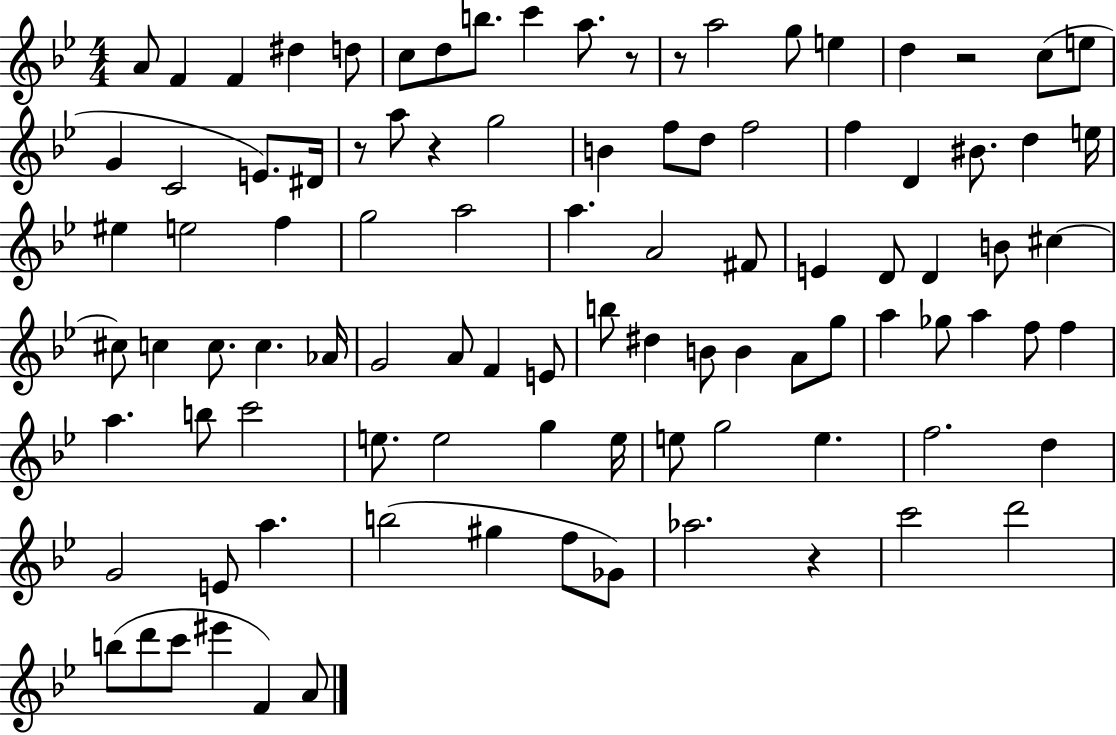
X:1
T:
M:4/4
L:1/8
K:Bb
A F2 F2 ^d2 =d | c d =b3/2 c'2 a3/2 z | z a4 g =e2 | d2 z4 (c =e |
G2 C4 =E3/2) ^D/2 | z a z2 g4 | =B2 f d f4 | f2 D2 ^B3/2 d2 =e/2 |
^e2 =e4 f2 | g4 a4 | a3 A4 ^F | =E2 D D2 =B ^c2- |
^c =c2 =c3/2 =c3 _A/2 | G4 A F2 =E | =b ^d2 =B =B2 A g | a2 _g a2 f f2 |
a3 =b c'4 | =e3/2 =e4 g2 =e/2 | =e g4 =e3 | f6 d2 |
G4 =E a3 | (=b4 ^g2 f _G) | _a6 z2 | c'4 d'4 |
(=b d' c' ^e'2 F2) A |]